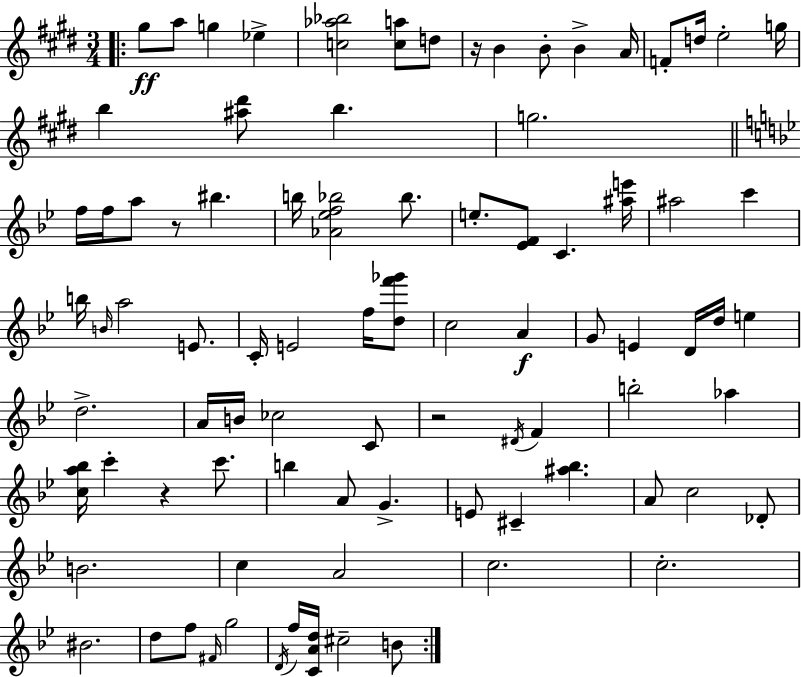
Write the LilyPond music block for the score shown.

{
  \clef treble
  \numericTimeSignature
  \time 3/4
  \key e \major
  \repeat volta 2 { \bar ".|:" gis''8\ff a''8 g''4 ees''4-> | <c'' aes'' bes''>2 <c'' a''>8 d''8 | r16 b'4 b'8-. b'4-> a'16 | f'8-. d''16 e''2-. g''16 | \break b''4 <ais'' dis'''>8 b''4. | g''2. | \bar "||" \break \key bes \major f''16 f''16 a''8 r8 bis''4. | b''16 <aes' ees'' f'' bes''>2 bes''8. | e''8.-. <ees' f'>8 c'4. <ais'' e'''>16 | ais''2 c'''4 | \break b''16 \grace { b'16 } a''2 e'8. | c'16-. e'2 f''16 <d'' f''' ges'''>8 | c''2 a'4\f | g'8 e'4 d'16 d''16 e''4 | \break d''2.-> | a'16 b'16 ces''2 c'8 | r2 \acciaccatura { dis'16 } f'4 | b''2-. aes''4 | \break <c'' a'' bes''>16 c'''4-. r4 c'''8. | b''4 a'8 g'4.-> | e'8 cis'4-- <ais'' bes''>4. | a'8 c''2 des'8-. | \break b'2. | c''4 a'2 | c''2. | c''2.-. | \break bis'2. | d''8 f''8 \grace { fis'16 } g''2 | \acciaccatura { d'16 } f''16 <c' a' d''>16 cis''2-- b'8 | }
}